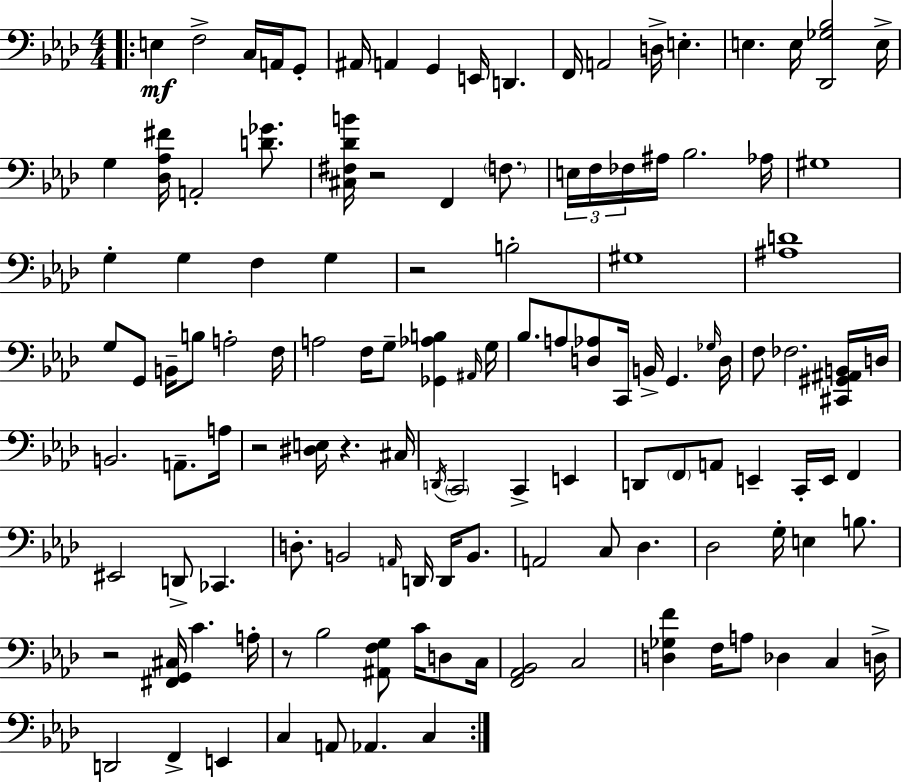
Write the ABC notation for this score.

X:1
T:
M:4/4
L:1/8
K:Fm clef=bass
|: !mf!=E,2 !accent!F,4 C,/2 =A,,/2 .G,, | ^A,,/2 =A,,2 G,,2 =E,,/2 =D,,3 | F,,/2 =A,,4 !accent!=D,/2 .=E,3 | =E,3 =E,/2 [D,,_G,B,]4 !accent!=E,/2 |
G,2 [D,A,^F]/2 .=A,,4 [=D_G]3/2 | [^C,^F,D=B]/2 z4 =F,,2 =F,3/2 | (3=E,/2 F,/2 _F,/2 ^A,/2 B,6 _A,/2 | ^G,8 |
.G,2 G,2 F,2 G,2 | z4 .=B,4 | ^G,8 | [^A,=D]8 |
G, G,, !tenuto!=B,,/2 =B, .=A,4 F,/2 | =A,4 F,/2 !tenuto!G, [_G,,_A,=B,]2 {^A,,/2} =G,/2 | B,3/2 =A, [=D,_A,] C,,/2 !accent!=B,,/2 G,,3 {_G,/2} =D,/2 | F, _F,6 [^C,,^G,,^A,,=B,,]/2 =D,/2 |
=B,,6 !tenuto!=A,,3/2 =A,/2 | z4 [^D,=E,]/2 z3 ^C,/2 | {/=D,,/2} C,,4 !accent!C,,2 =E,,2 | =D,, F,, =A,, !tenuto!=E,,2 .C,,/2 =E,,/2 F,,2 |
^E,,4 !accent!=D,, _C,,3 | .=D,3/2 =B,,4 {=A,,/2} =D,,/2 =D,,/2 =B,,3/2 | =A,,4 C, D,3 | D,4 .G,/2 =E,2 =B,3/2 |
z4 [^F,,G,,^C,]/2 =C3 .=A,/2 | z B,4 [^A,,F,G,] C/2 =D, C,/2 | [F,,A,,B,,]4 C,4 | [=D,_G,F]2 F,/2 =A, _D,2 C,2 !accent!=D,/2 |
=D,,4 !accent!F,,2 =E,,2 | C,2 =A,, _A,,3 C,2 :|